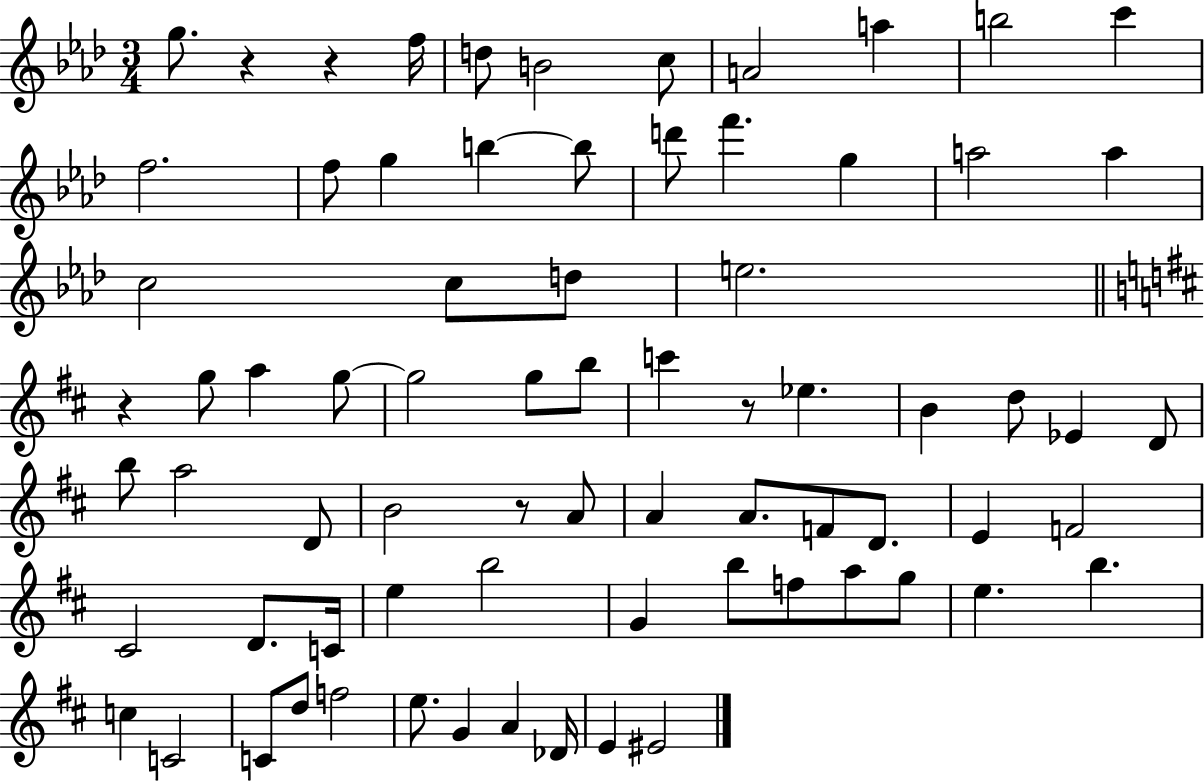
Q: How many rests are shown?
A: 5